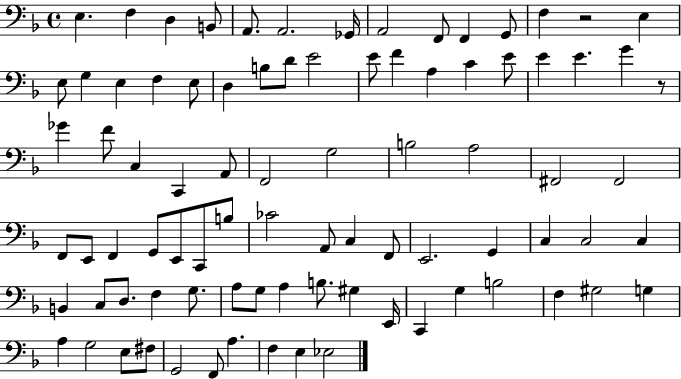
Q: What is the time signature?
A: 4/4